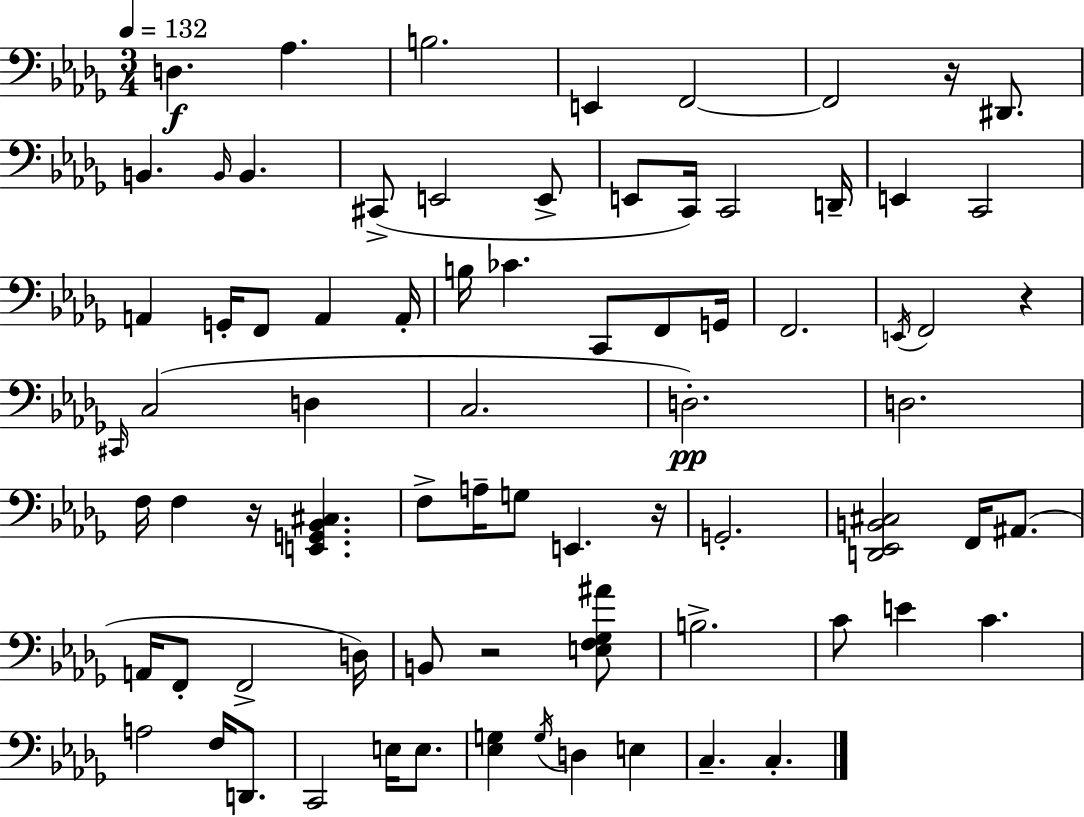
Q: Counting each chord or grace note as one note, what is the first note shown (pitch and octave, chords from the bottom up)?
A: D3